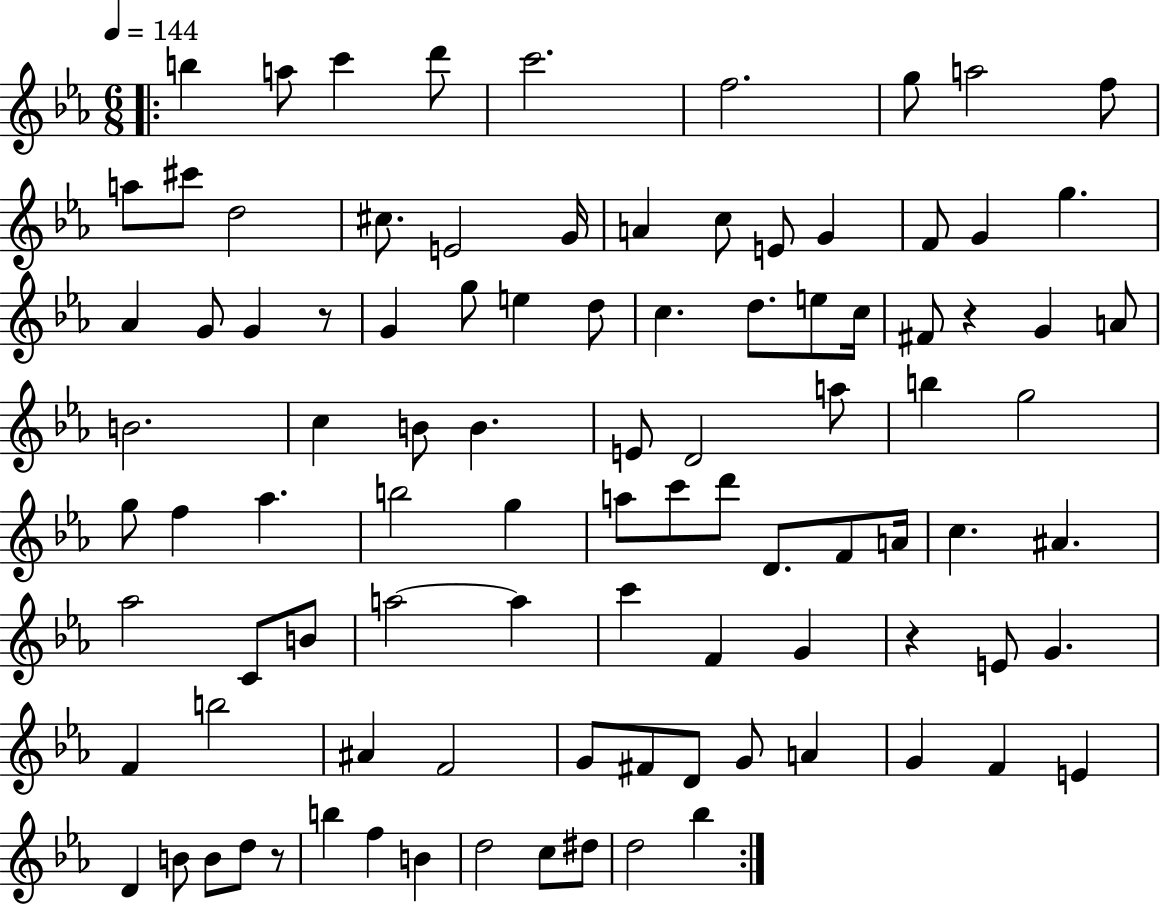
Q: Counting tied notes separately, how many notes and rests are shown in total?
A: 96